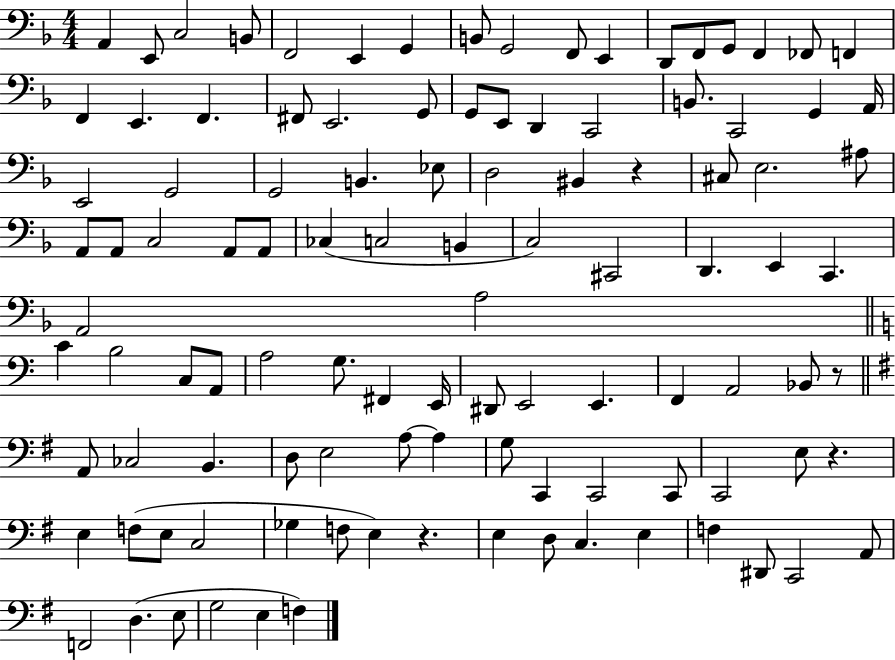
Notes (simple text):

A2/q E2/e C3/h B2/e F2/h E2/q G2/q B2/e G2/h F2/e E2/q D2/e F2/e G2/e F2/q Fb2/e F2/q F2/q E2/q. F2/q. F#2/e E2/h. G2/e G2/e E2/e D2/q C2/h B2/e. C2/h G2/q A2/s E2/h G2/h G2/h B2/q. Eb3/e D3/h B#2/q R/q C#3/e E3/h. A#3/e A2/e A2/e C3/h A2/e A2/e Cb3/q C3/h B2/q C3/h C#2/h D2/q. E2/q C2/q. A2/h A3/h C4/q B3/h C3/e A2/e A3/h G3/e. F#2/q E2/s D#2/e E2/h E2/q. F2/q A2/h Bb2/e R/e A2/e Cb3/h B2/q. D3/e E3/h A3/e A3/q G3/e C2/q C2/h C2/e C2/h E3/e R/q. E3/q F3/e E3/e C3/h Gb3/q F3/e E3/q R/q. E3/q D3/e C3/q. E3/q F3/q D#2/e C2/h A2/e F2/h D3/q. E3/e G3/h E3/q F3/q